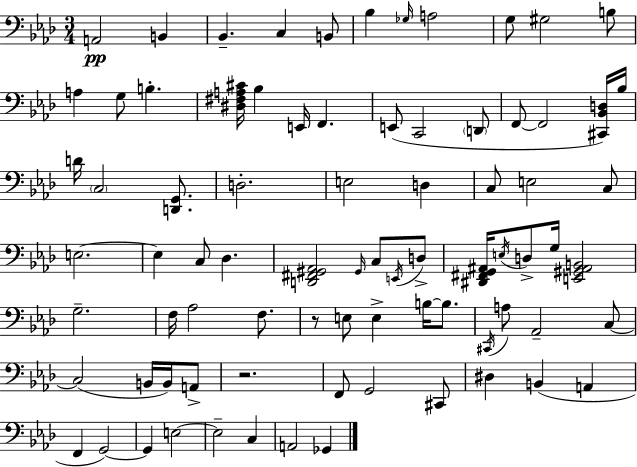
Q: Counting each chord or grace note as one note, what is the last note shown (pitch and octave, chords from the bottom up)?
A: Gb2